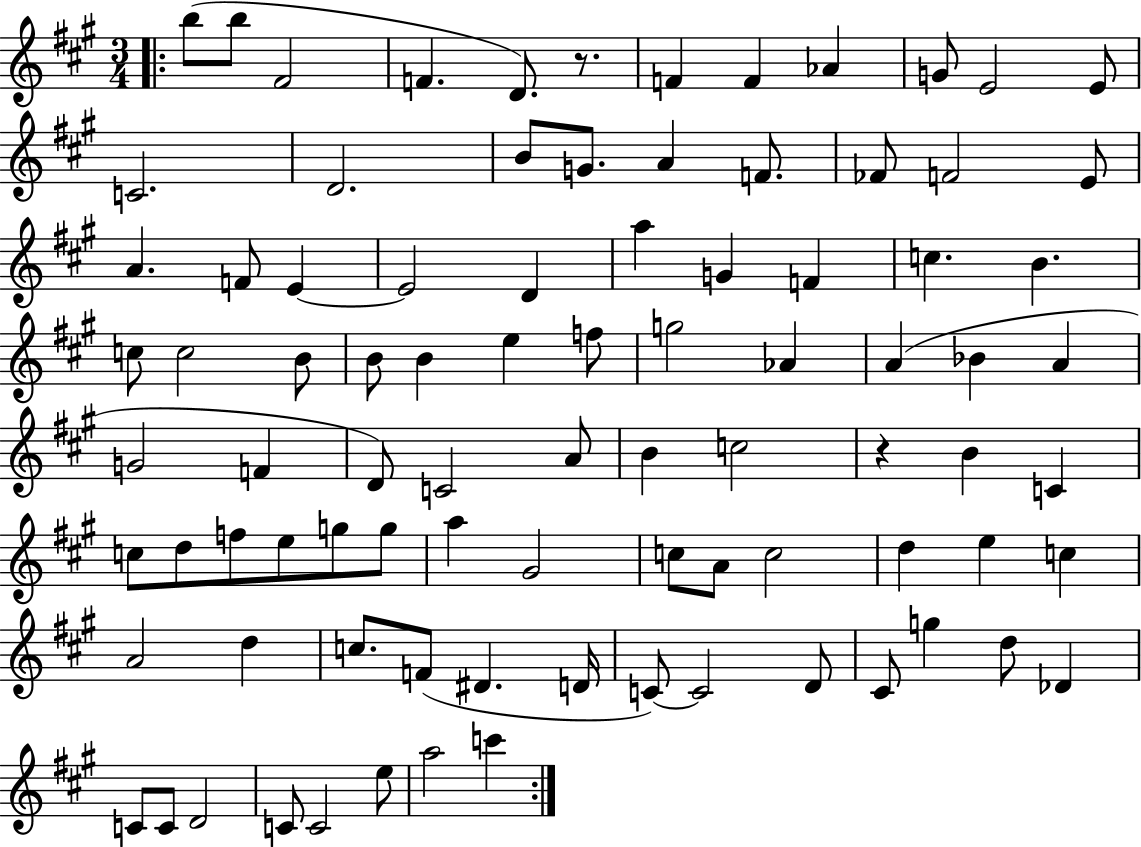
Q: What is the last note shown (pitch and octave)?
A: C6